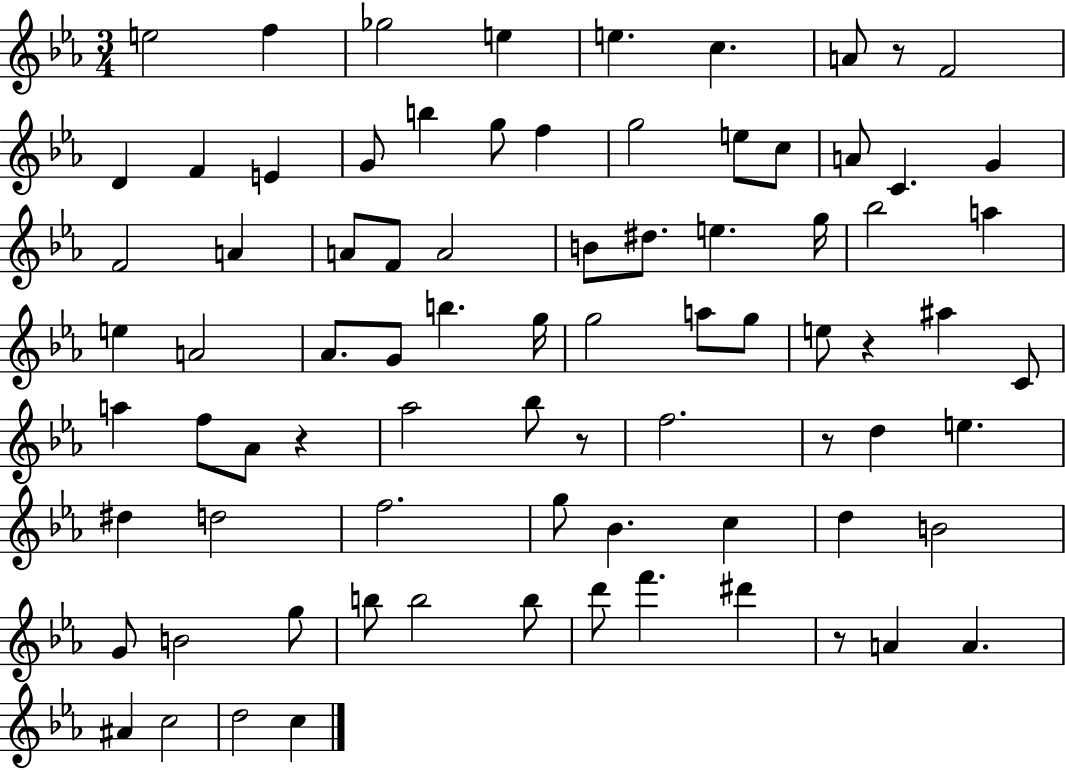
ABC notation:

X:1
T:
M:3/4
L:1/8
K:Eb
=e4 f2 | _g4 =e2 | =e3 c3 | =A z F4 |
D2 F2 =E2 | G =b2 g f2 | g4 =e c | =A C3 G2 |
F4 =A2 | =A F =A4 | =B ^d3/2 =e3 g/2 | b4 =a2 |
=e2 =A4 | A3/2 G =b3 g/2 | g4 =a g | =e z2 ^a2 C |
=a2 f _A z2 | a4 b z | f6 | z d2 =e3 |
^d2 =d4 | f6 | g B3 c2 | d2 =B4 |
G =B4 g | =b =b4 =b | d' f'3 ^d'2 | z =A2 =A3 |
^A2 c4 | d4 c2 |]